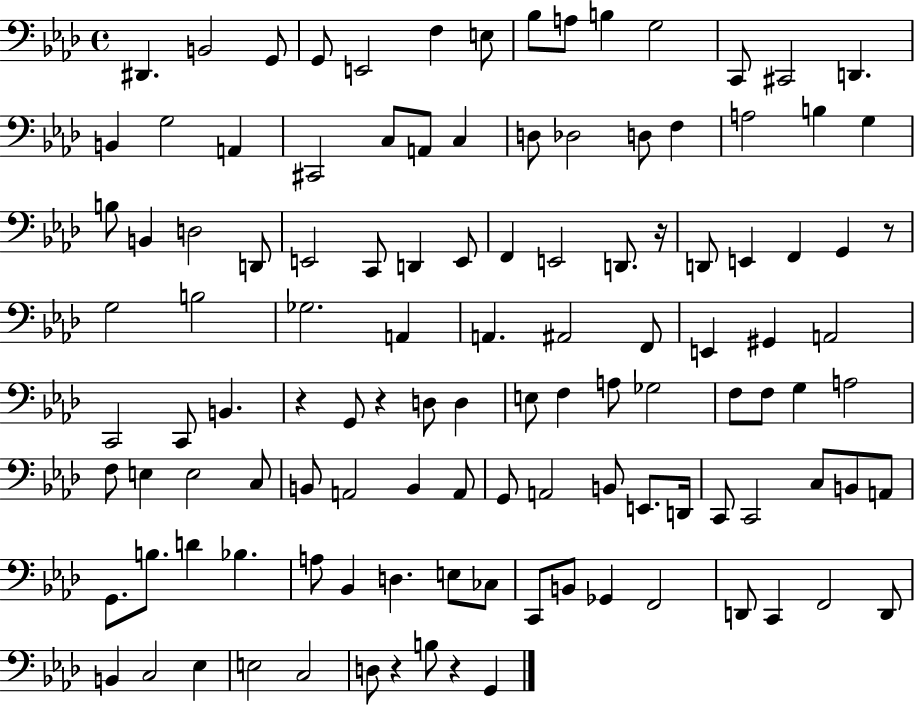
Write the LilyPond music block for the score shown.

{
  \clef bass
  \time 4/4
  \defaultTimeSignature
  \key aes \major
  dis,4. b,2 g,8 | g,8 e,2 f4 e8 | bes8 a8 b4 g2 | c,8 cis,2 d,4. | \break b,4 g2 a,4 | cis,2 c8 a,8 c4 | d8 des2 d8 f4 | a2 b4 g4 | \break b8 b,4 d2 d,8 | e,2 c,8 d,4 e,8 | f,4 e,2 d,8. r16 | d,8 e,4 f,4 g,4 r8 | \break g2 b2 | ges2. a,4 | a,4. ais,2 f,8 | e,4 gis,4 a,2 | \break c,2 c,8 b,4. | r4 g,8 r4 d8 d4 | e8 f4 a8 ges2 | f8 f8 g4 a2 | \break f8 e4 e2 c8 | b,8 a,2 b,4 a,8 | g,8 a,2 b,8 e,8. d,16 | c,8 c,2 c8 b,8 a,8 | \break g,8. b8. d'4 bes4. | a8 bes,4 d4. e8 ces8 | c,8 b,8 ges,4 f,2 | d,8 c,4 f,2 d,8 | \break b,4 c2 ees4 | e2 c2 | d8 r4 b8 r4 g,4 | \bar "|."
}